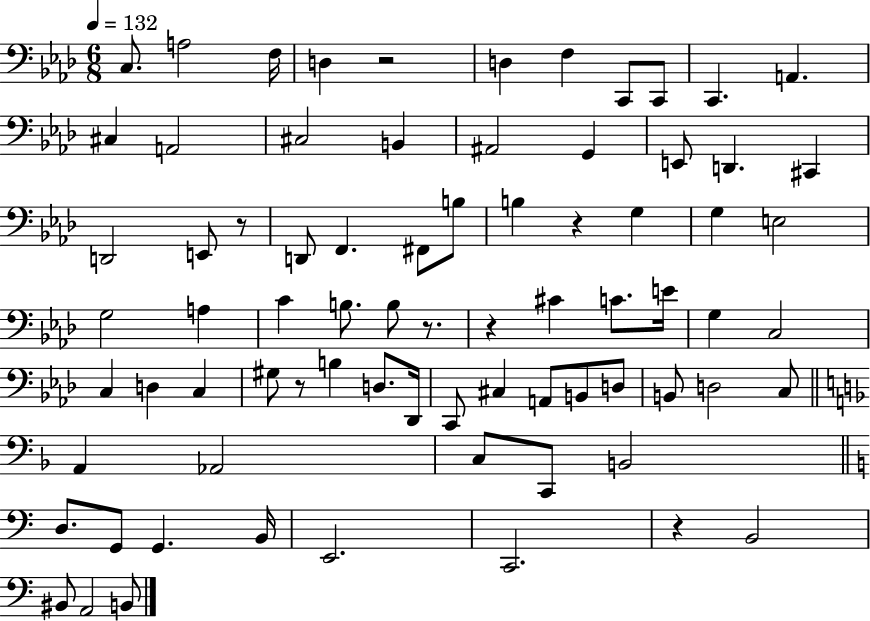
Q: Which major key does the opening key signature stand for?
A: Ab major